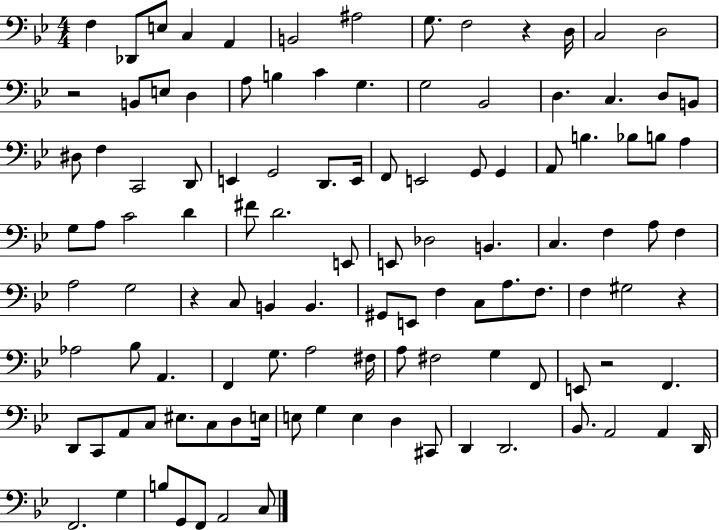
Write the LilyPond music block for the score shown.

{
  \clef bass
  \numericTimeSignature
  \time 4/4
  \key bes \major
  f4 des,8 e8 c4 a,4 | b,2 ais2 | g8. f2 r4 d16 | c2 d2 | \break r2 b,8 e8 d4 | a8 b4 c'4 g4. | g2 bes,2 | d4. c4. d8 b,8 | \break dis8 f4 c,2 d,8 | e,4 g,2 d,8. e,16 | f,8 e,2 g,8 g,4 | a,8 b4. bes8 b8 a4 | \break g8 a8 c'2 d'4 | fis'8 d'2. e,8 | e,8 des2 b,4. | c4. f4 a8 f4 | \break a2 g2 | r4 c8 b,4 b,4. | gis,8 e,8 f4 c8 a8. f8. | f4 gis2 r4 | \break aes2 bes8 a,4. | f,4 g8. a2 fis16 | a8 fis2 g4 f,8 | e,8 r2 f,4. | \break d,8 c,8 a,8 c8 eis8. c8 d8 e16 | e8 g4 e4 d4 cis,8 | d,4 d,2. | bes,8. a,2 a,4 d,16 | \break f,2. g4 | b8 g,8 f,8 a,2 c8 | \bar "|."
}